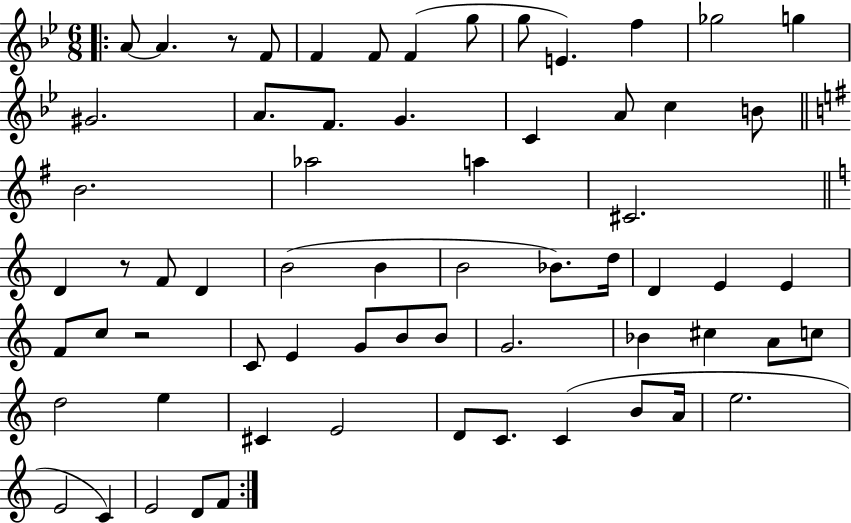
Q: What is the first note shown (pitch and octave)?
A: A4